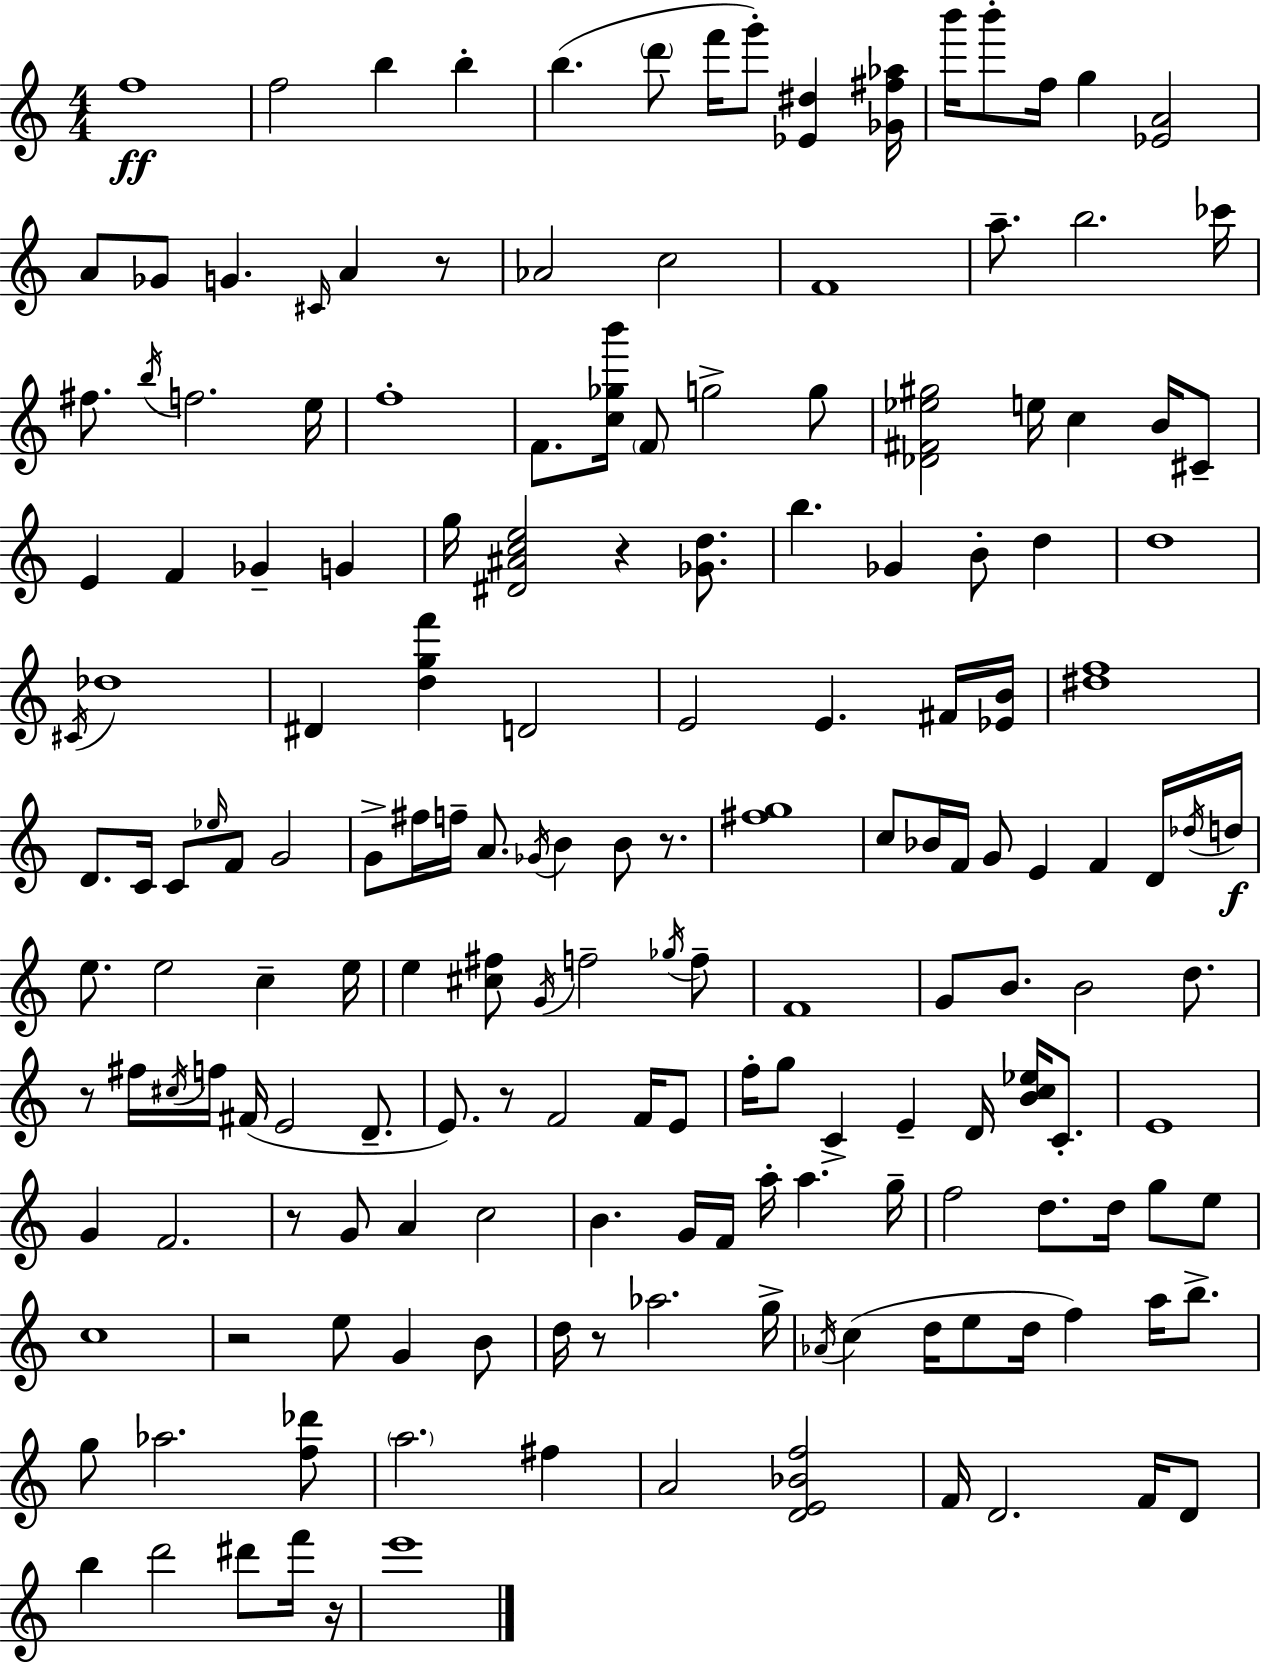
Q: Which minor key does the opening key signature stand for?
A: A minor